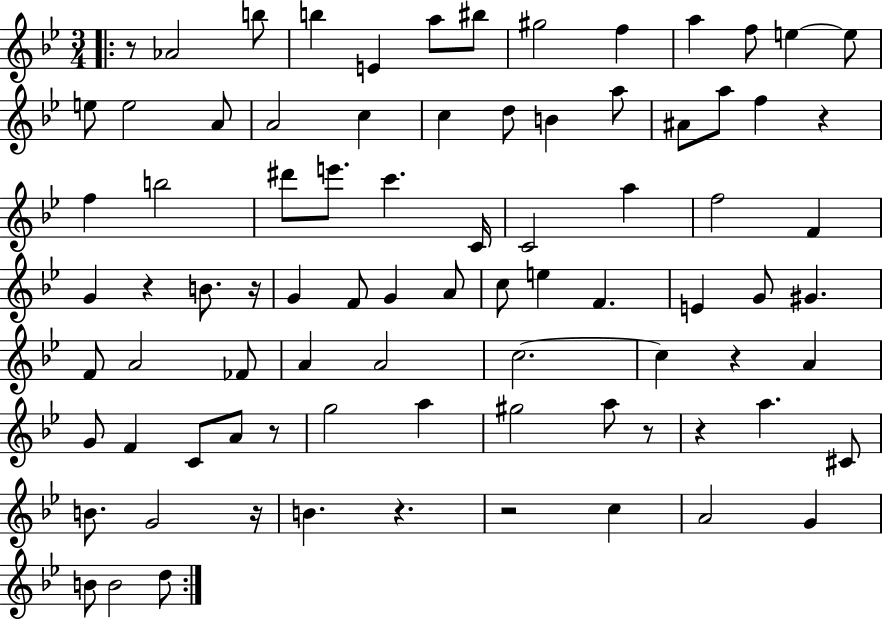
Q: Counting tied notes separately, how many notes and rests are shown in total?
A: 84